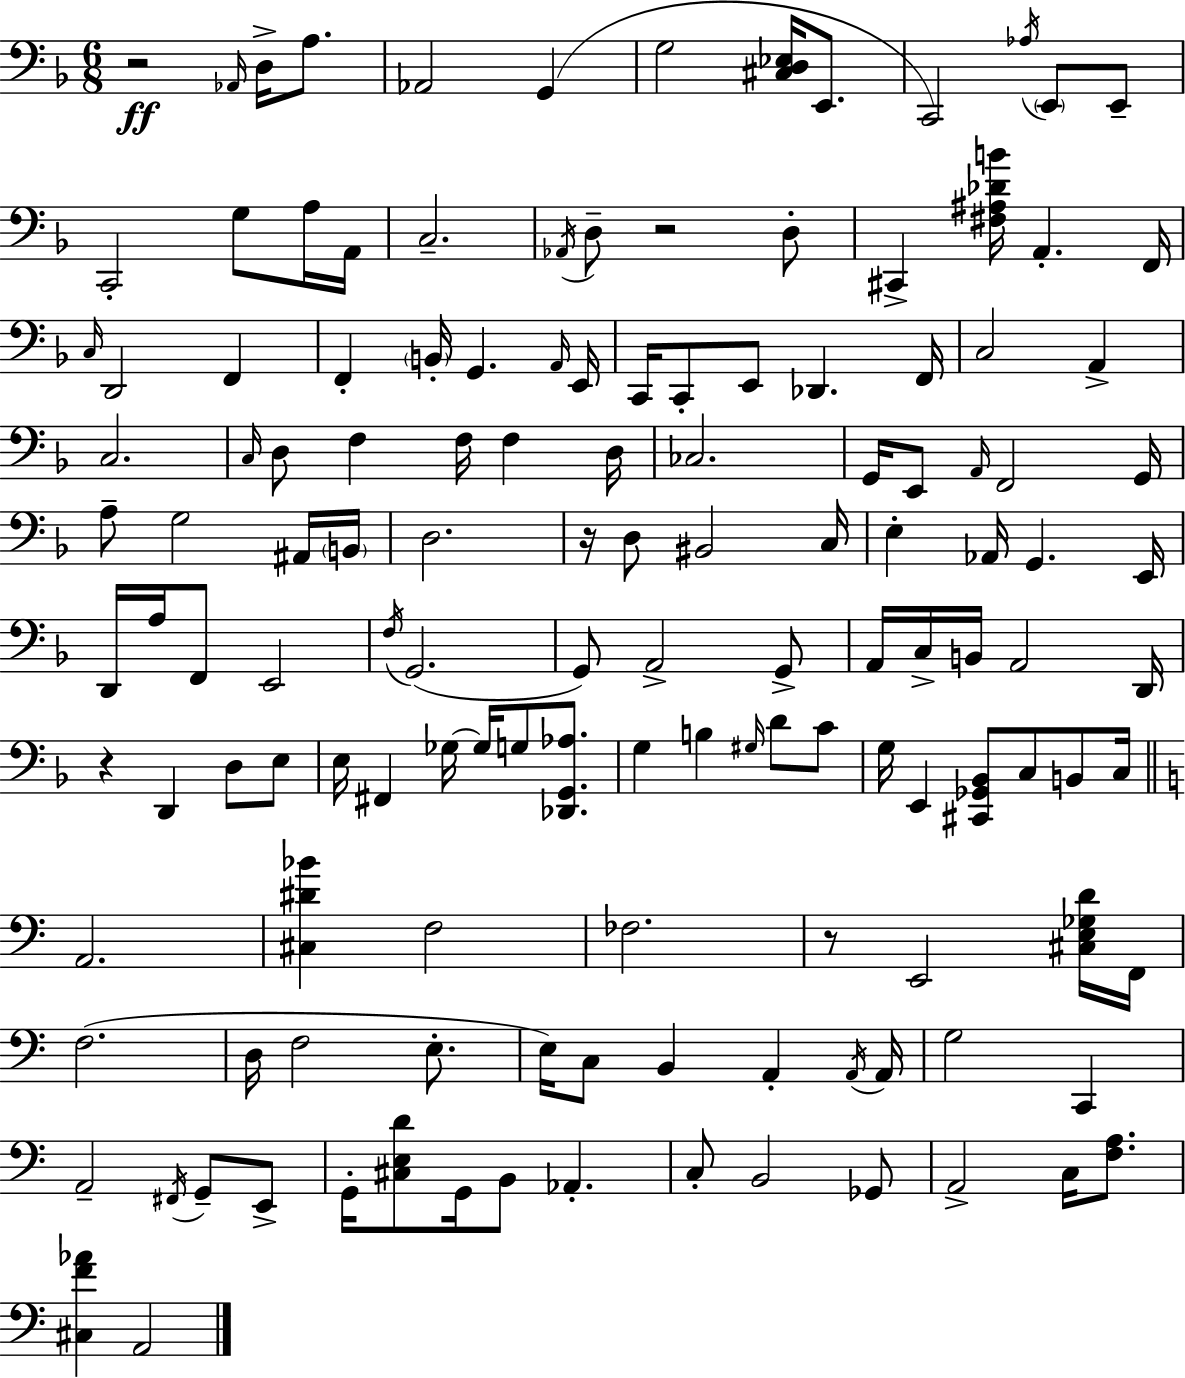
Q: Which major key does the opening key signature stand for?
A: F major